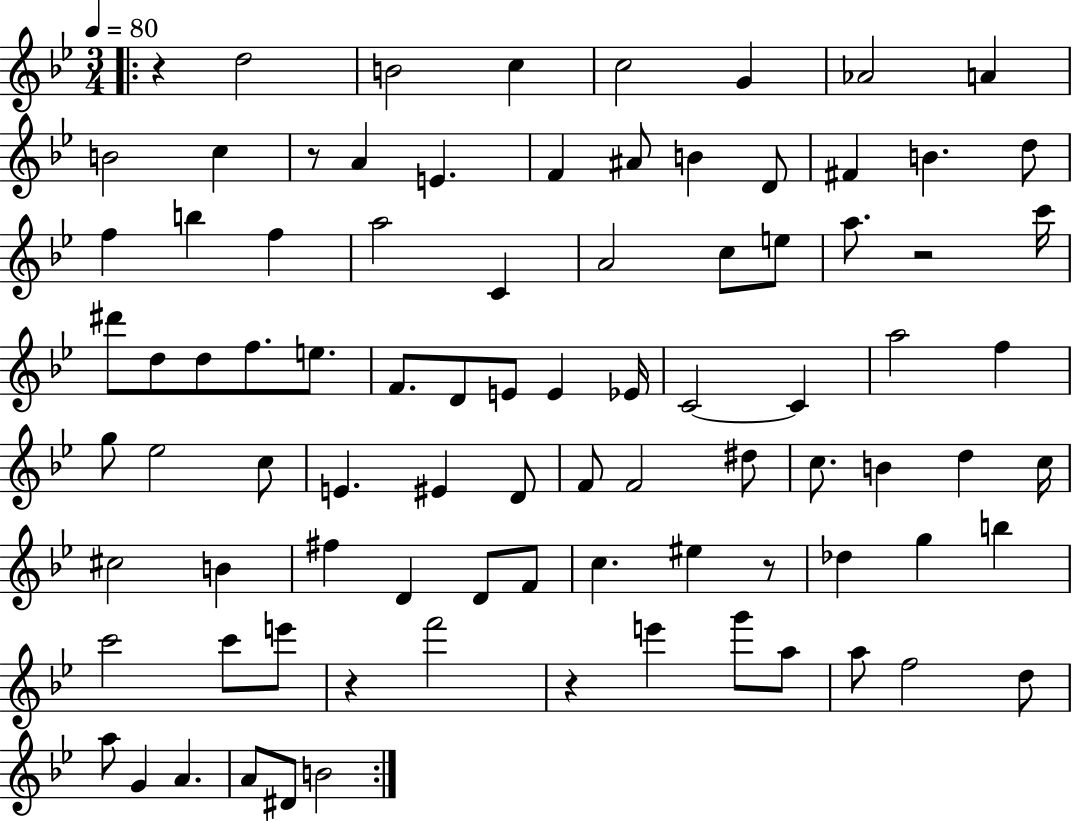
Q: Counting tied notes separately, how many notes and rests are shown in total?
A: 88